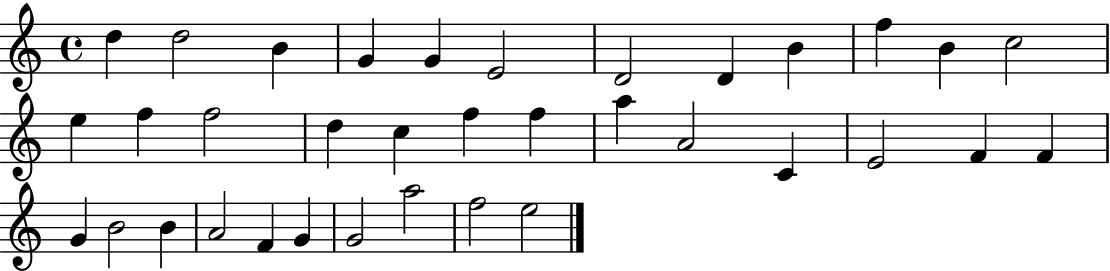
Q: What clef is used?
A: treble